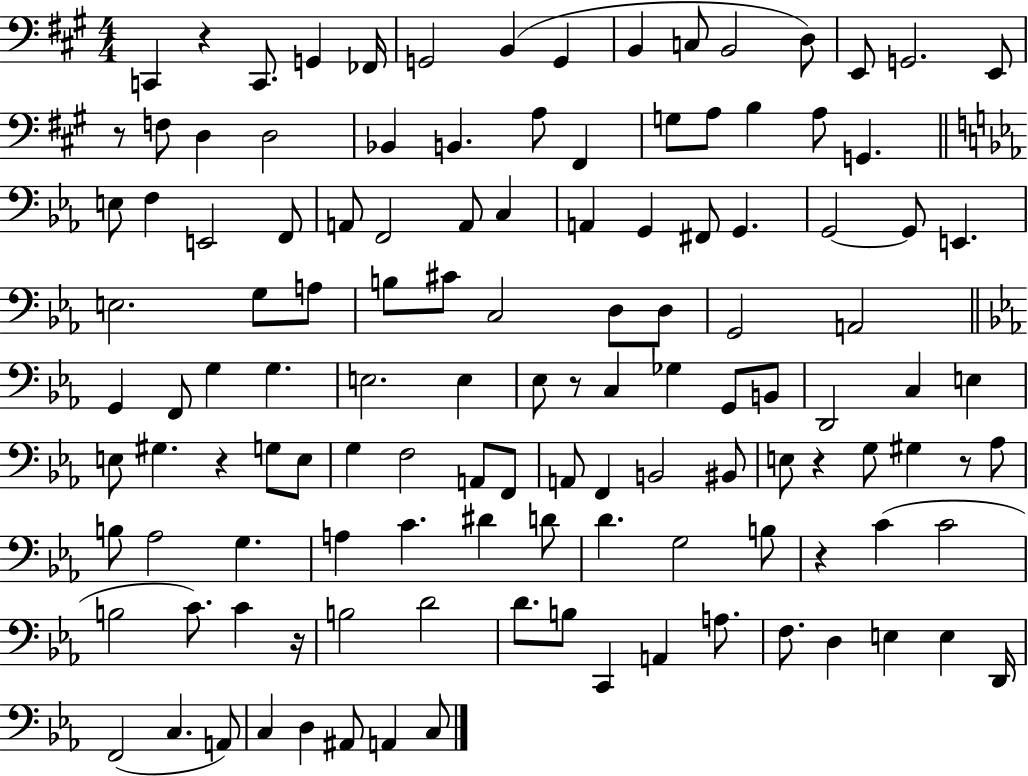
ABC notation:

X:1
T:
M:4/4
L:1/8
K:A clef=bass
=C,,2 z2 =C,,3/2 =G,,2 _F,,/2 | =G,,4 (B,,2 =G,,2 | B,,2 =C, B,,4 D,) | E,, =G,,6 E,, |
z =F, D,2 D,4 | _B,,2 =B,,3 A, F,,2 | =G, A, B,2 A, =G,,3 ||
K:Cm clef=bass
=E, F,2 =E,,4 F,, | =A,, F,,4 =A,, C,2 | =A,,2 G,,2 ^F,, G,,3 | G,,4- G,, =E,,3 |
=E,6 G, =A, | =B, ^C =C,4 D, D, | G,,4 =A,,4 ||
K:Eb clef=bass
G,,2 F,, G,2 G,3 | =E,6 =E,2 | E, z C,2 _G,2 =G,, =B,, | D,,4 C,2 =E,2 |
=E, ^G,3 z2 =G, =E, | G,2 F,4 =A,, F,, | =A,, F,,2 =B,,4 ^B,, | =E, z2 G, ^G,2 z A, |
=B, A,4 G,3 | =A,2 C3 ^D2 =D | D3 G,4 =B, | z2 (C2 C4 |
=B,4 C3/2) C2 z/2 | =B,4 D4 | D3/2 =B, C,,2 =A,,2 =A,3/2 | F,3/2 D,2 =E,2 =E,2 D,,/2 |
(F,,4 C,3 =A,,) | C,2 D,2 ^A,, =A,,2 C, |]